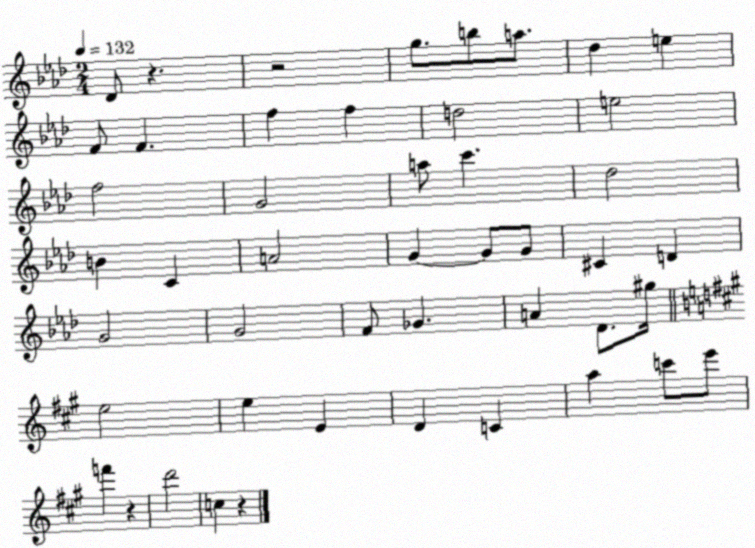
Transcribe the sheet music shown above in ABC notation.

X:1
T:
M:2/4
L:1/8
Q:1/4=132
K:Ab
D z3 | z4 | g3/2 =b =a3/2 | d2 =e2 |
F F3 | f2 f2 | =d4 | =e4 |
f4 | G4 | =a c'3 | d4 |
=B2 C2 | =A4 | G2- G G | ^C2 =D2 |
G4 | G4 | F _G3 | =A2 D3/2 ^g/2 ||
K:A
e4 | e2 E2 | D2 =C2 | a2 =c' e' |
=f'2 z2 | d'4 | =c2 z2 |]